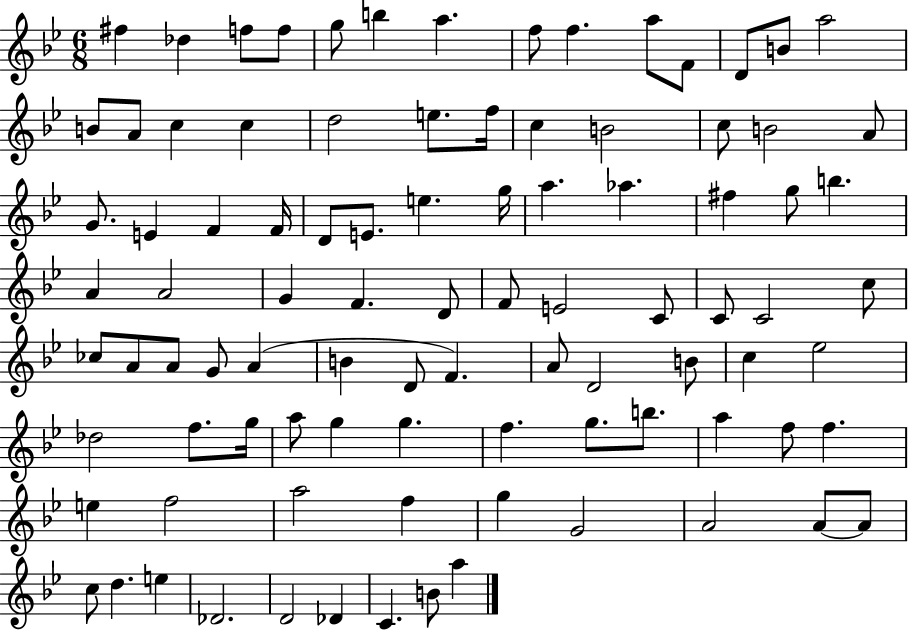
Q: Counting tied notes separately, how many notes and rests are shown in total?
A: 93